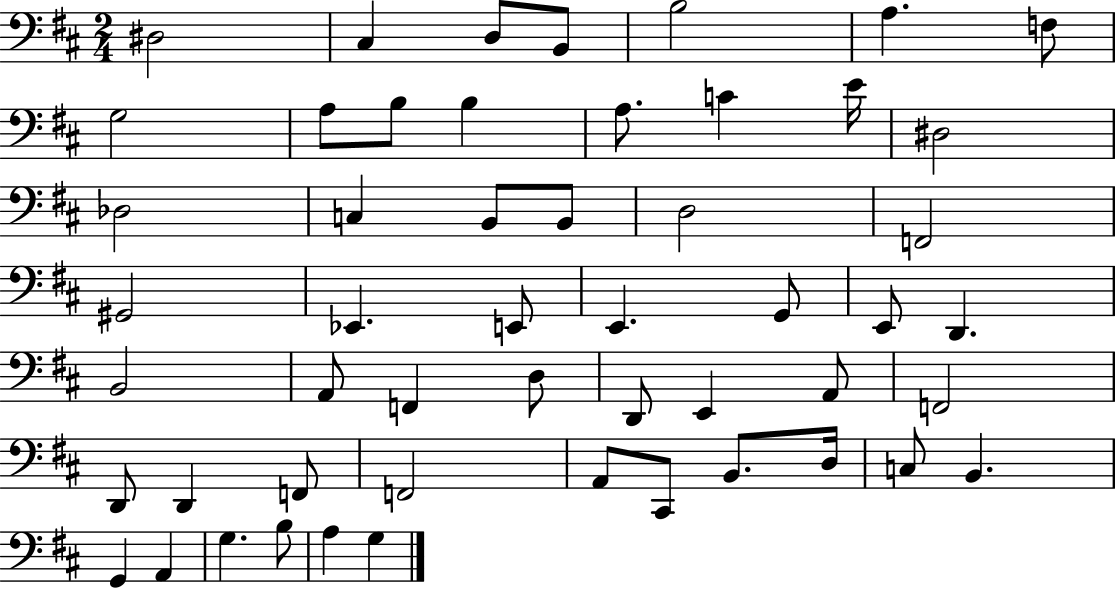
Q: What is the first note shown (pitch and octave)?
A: D#3